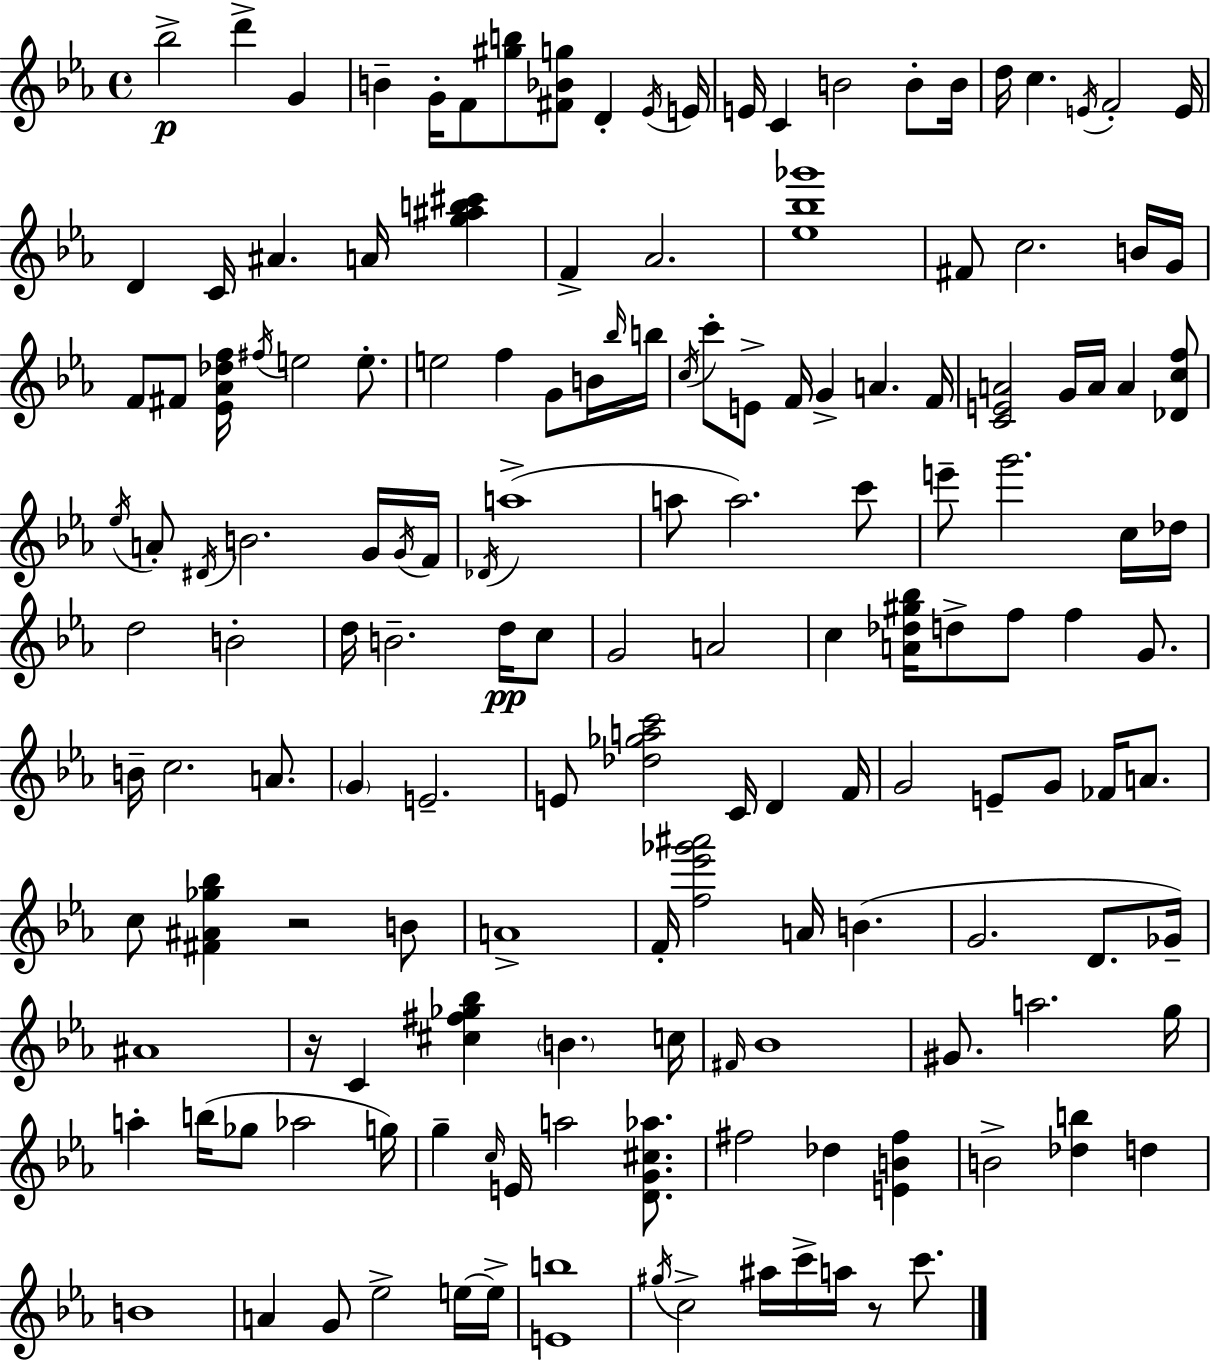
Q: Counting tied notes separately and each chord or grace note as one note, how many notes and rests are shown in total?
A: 155